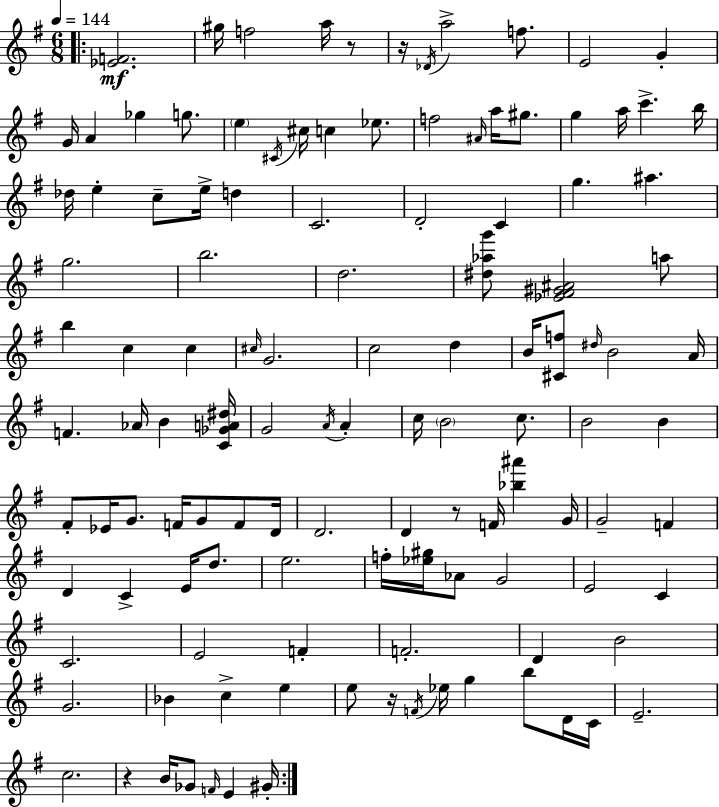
X:1
T:
M:6/8
L:1/8
Q:1/4=144
K:G
|: !mf![_E=F]6 | ^g/2 =f4 a/2 z | z/2 {/_D/2} !accent!a4 =f3/2 | E4 .G2 |
G/2 A2 _g2 =g3/2 | e2 {/^C/2} ^c/2 =c2 _e3/2 | =f4 {^A/2} =a/2 ^g3/2 | g2 a/2 !accent!c'3 b/2 |
_d/2 .e2 !tenuto!c !accent!e/2 =d2 | C6 | .D4 C2 | g3 ^a3 |
g6 | b6 | d6 | [^d_ag'] [_EF^G^A]4 =a |
b2 c2 c2 | {^c/2} G6 | c4 d2 | B/2 [^C=f] {^d/2} B4 A/2 |
=F3 _A/2 B2 [C_G=A^d]/2 | G4 {/A/2} .A2 | c/2 B4 c3/2 | B4 B2 |
.F _E/2 G3/2 =F/2 G =F D/2 | D6 | D2 z =F/2 [_b^a']2 G/2 | !tenuto!G4 =F2 |
D2 !accent!C2 E/2 d3/2 | e6 | .=f/2 [_e^g]/2 _A =G4 | E4 C2 |
C6 | E4 .=F2 | .=F6 | D2 B4 |
G6 | _B2 !accent!c2 e2 | e z/2 {/=F/2} _e/2 g2 b D/2 C/2 | !tenuto!E6 |
c6 | z2 B/2 _G {=F/2} E2 .^G/2 :|